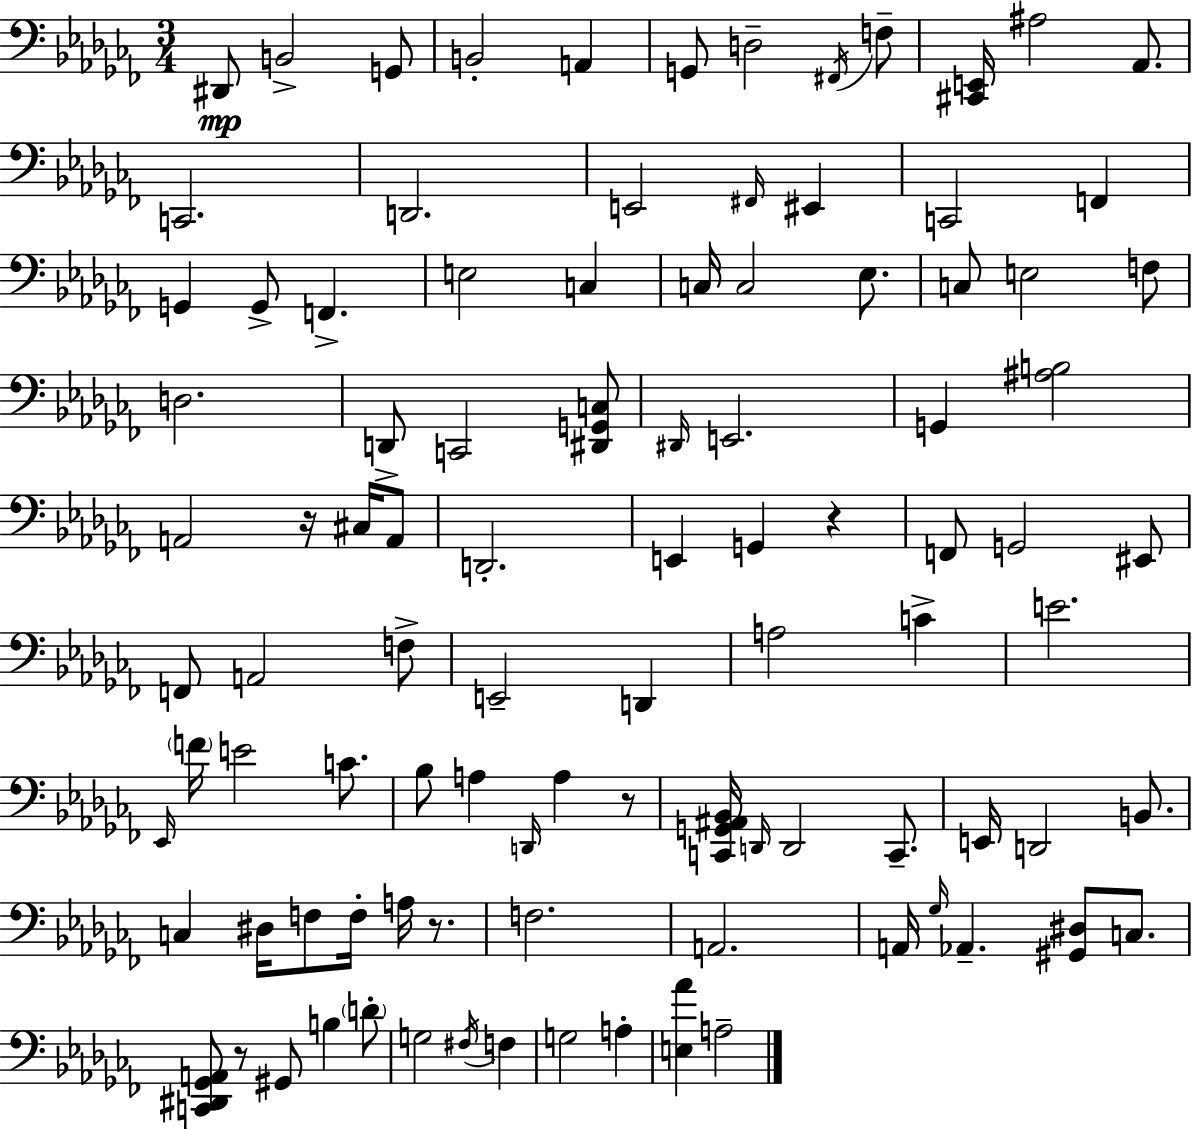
{
  \clef bass
  \numericTimeSignature
  \time 3/4
  \key aes \minor
  dis,8\mp b,2-> g,8 | b,2-. a,4 | g,8 d2-- \acciaccatura { fis,16 } f8-- | <cis, e,>16 ais2 aes,8. | \break c,2. | d,2. | e,2 \grace { fis,16 } eis,4 | c,2 f,4 | \break g,4 g,8-> f,4.-> | e2 c4 | c16 c2 ees8. | c8 e2 f8 | \break d2. | d,8-> c,2 <dis, g, c>8 | \grace { dis,16 } e,2. | g,4 <ais b>2 | \break a,2 r16 cis16 a,8 | d,2.-. | e,4 g,4 r4 | f,8 g,2 eis,8 | \break f,8 a,2 f8-> | e,2-- d,4 | a2 c'4-> | e'2. | \break \grace { ees,16 } \parenthesize f'16 e'2 c'8. | bes8 a4 \grace { d,16 } a4 r8 | <c, g, ais, bes,>16 \grace { d,16 } d,2 c,8.-- | e,16 d,2 b,8. | \break c4 dis16 f8 f16-. a16 r8. | f2. | a,2. | a,16 \grace { ges16 } aes,4.-- <gis, dis>8 c8. | \break <c, dis, ges, a,>8 r8 gis,8 b4 \parenthesize d'8-. | g2 \acciaccatura { fis16 } f4 | g2 a4-. | <e aes'>4 a2-- | \break \bar "|."
}